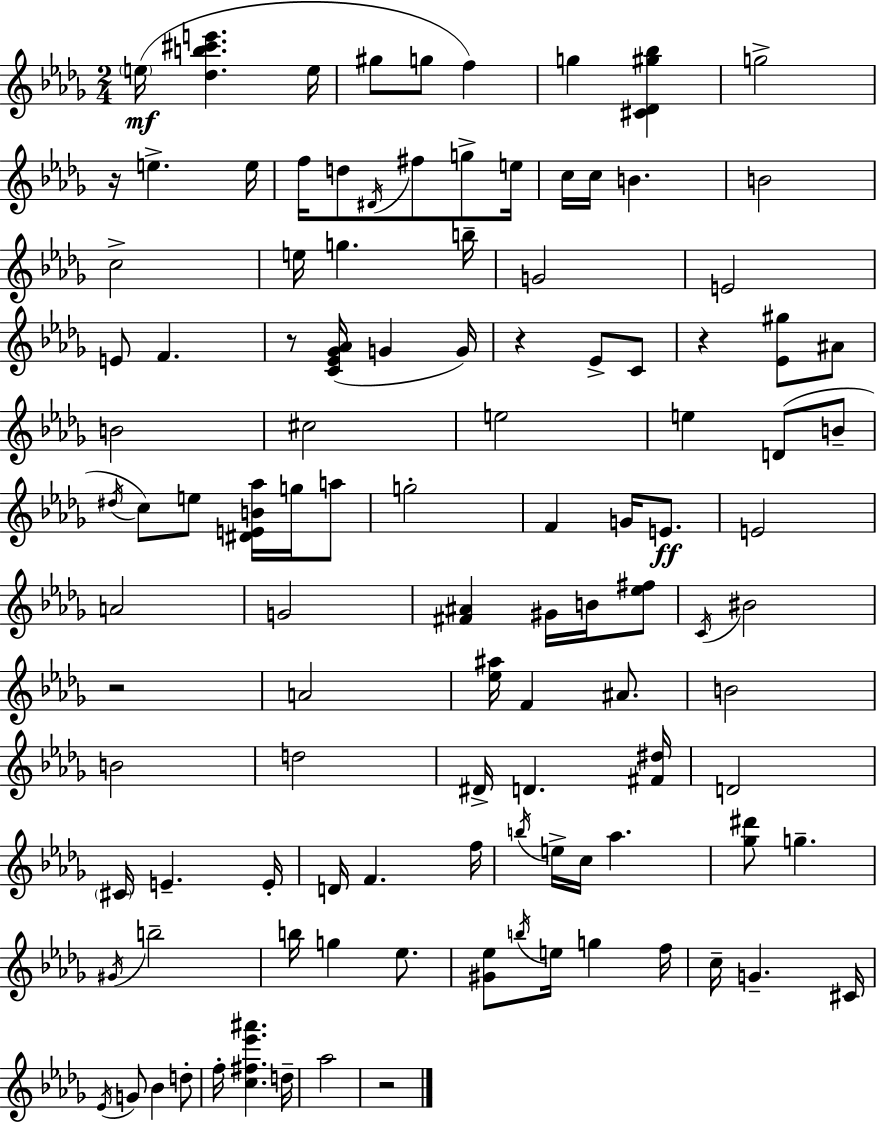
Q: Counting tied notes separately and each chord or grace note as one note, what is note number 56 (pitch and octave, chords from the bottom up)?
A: [F#4,A#4]